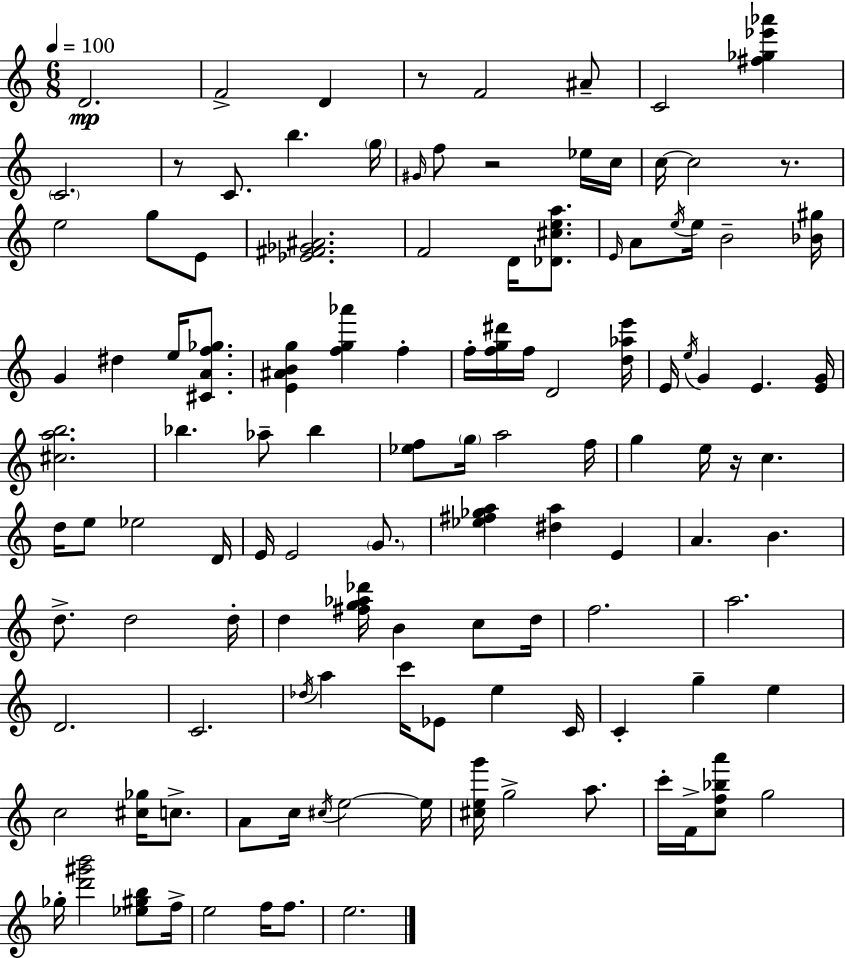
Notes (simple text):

D4/h. F4/h D4/q R/e F4/h A#4/e C4/h [F#5,Gb5,Eb6,Ab6]/q C4/h. R/e C4/e. B5/q. G5/s {G#4/s} F5/e R/h Eb5/s C5/s C5/s C5/h R/e. E5/h G5/e E4/e [Eb4,F#4,Gb4,A#4]/h. F4/h D4/s [Db4,C#5,E5,A5]/e. {E4/s} A4/e {E5/s} E5/s B4/h [Bb4,G#5]/s G4/q D#5/q E5/s [C#4,A4,F5,Gb5]/e. [E4,A#4,B4,G5]/q [F5,G5,Ab6]/q F5/q F5/s [F5,G5,D#6]/s F5/s D4/h [D5,Ab5,E6]/s E4/s {E5/s} G4/q E4/q. [E4,G4]/s [C#5,A5,B5]/h. Bb5/q. Ab5/e Bb5/q [Eb5,F5]/e G5/s A5/h F5/s G5/q E5/s R/s C5/q. D5/s E5/e Eb5/h D4/s E4/s E4/h G4/e. [Eb5,F#5,Gb5,A5]/q [D#5,A5]/q E4/q A4/q. B4/q. D5/e. D5/h D5/s D5/q [F#5,G5,Ab5,Db6]/s B4/q C5/e D5/s F5/h. A5/h. D4/h. C4/h. {Db5/s} A5/q C6/s Eb4/e E5/q C4/s C4/q G5/q E5/q C5/h [C#5,Gb5]/s C5/e. A4/e C5/s {C#5/s} E5/h E5/s [C#5,E5,G6]/s G5/h A5/e. C6/s F4/s [C5,F5,Bb5,A6]/e G5/h Gb5/s [D6,G#6,B6]/h [Eb5,G#5,B5]/e F5/s E5/h F5/s F5/e. E5/h.